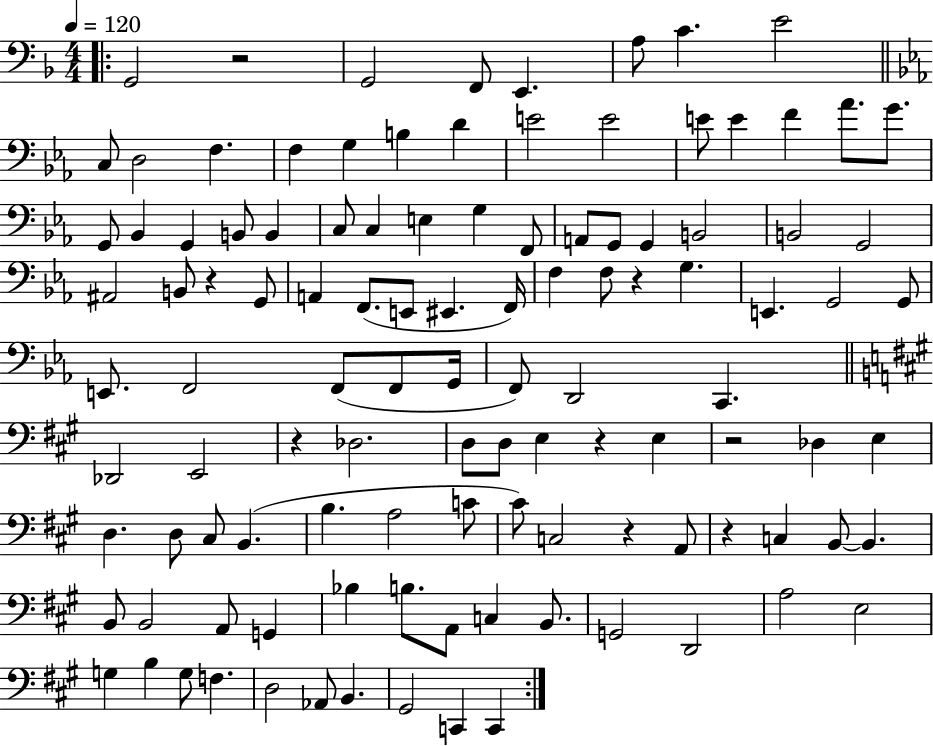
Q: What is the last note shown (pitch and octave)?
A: C2